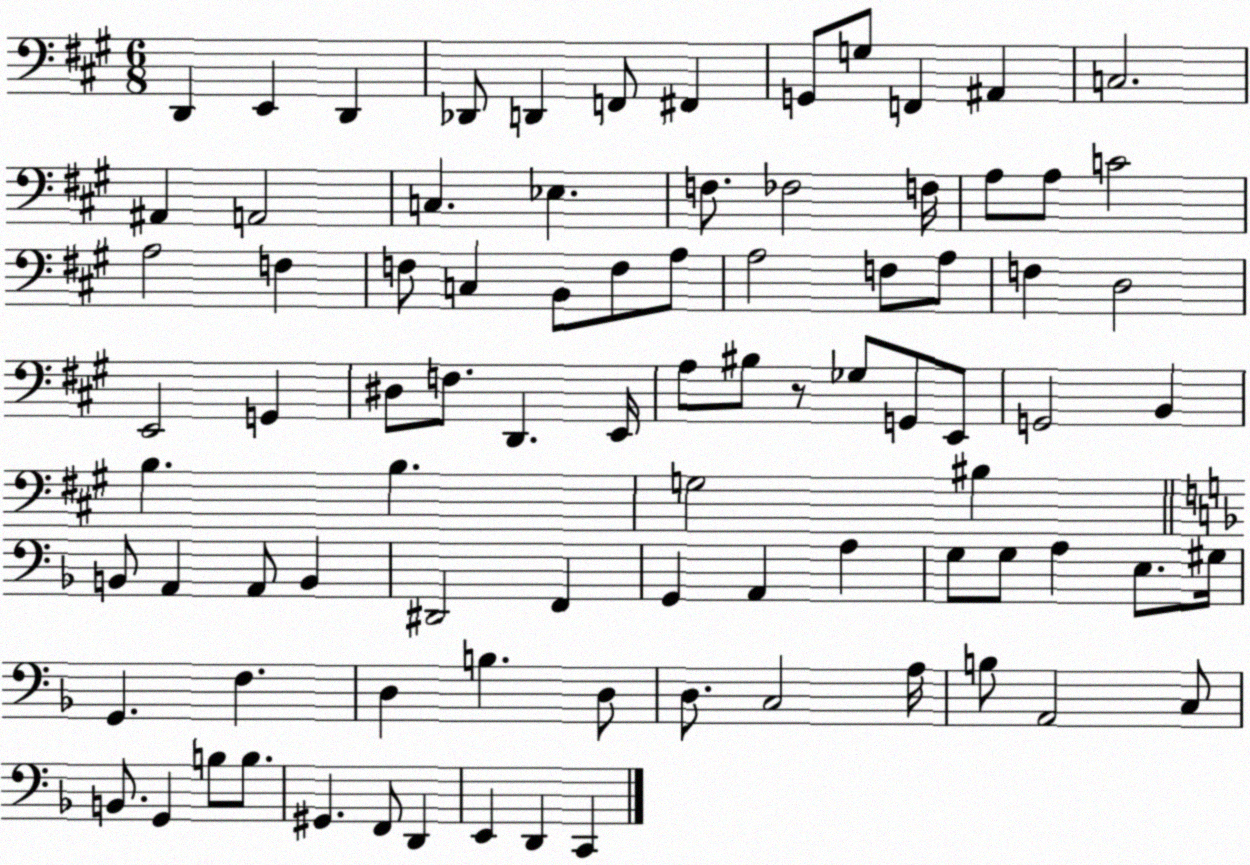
X:1
T:
M:6/8
L:1/8
K:A clef=bass
D,,2 E,,2 D,,2 | _D,, =D,,2 =F,, ^F,,2 | =G,, =G, =F,,2 ^A,,2 | =C,6 |
^A,,2 =A,,4 | =C,3 _E,3 | =F,3/2 _F,4 =F,/2 | A, A, =C4 |
A,4 =F,2 | =F, =C,2 B,, =F, A, | A,4 =F, A, | =F,2 D,4 |
E,,4 =G,,2 | ^D, =F,3/2 =D,,3 E,,/2 | A, ^B, z _G, =G,, E,, | =G,,4 B,,2 |
B,3 B,3 | =G,4 ^B,2 ||
K:F clef=bass
=B,, A,,2 A,, =B,,2 | ^D,,4 F,,2 | G,,2 A,,2 A,2 | G, G, A,2 E,3/2 ^G,/2 |
G,,3 F,3 | D,2 =B,3 D, | D,3/2 C,4 A,/2 | =B, A,,4 C, |
=B,,3/2 G,,2 =B, =B,3/2 | ^G,,3 F,, D,,2 | E,,2 D,,2 C,,2 |]